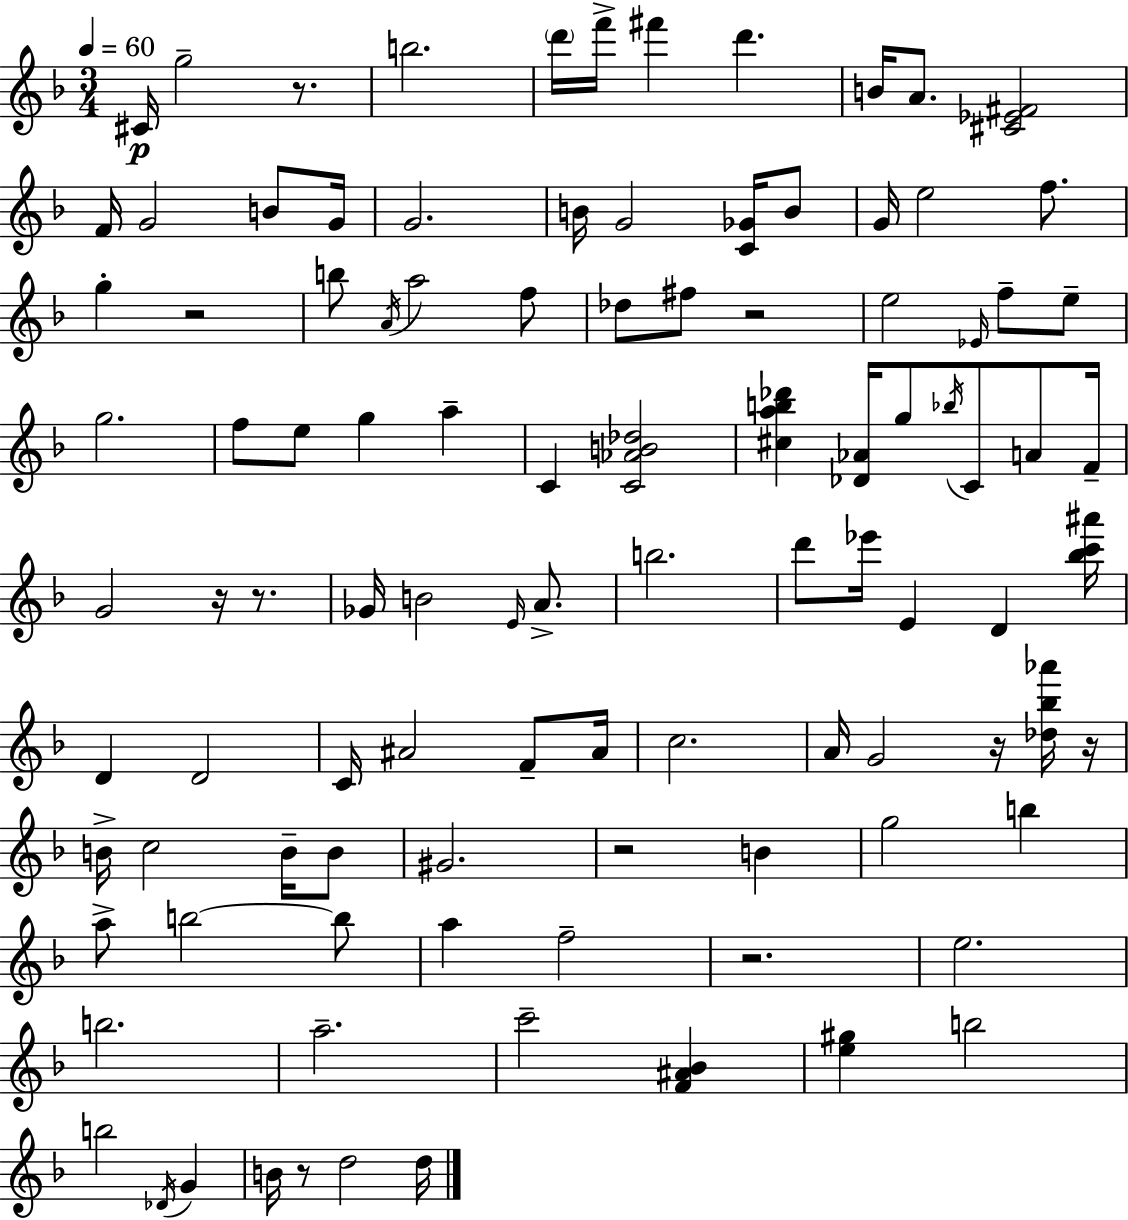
{
  \clef treble
  \numericTimeSignature
  \time 3/4
  \key f \major
  \tempo 4 = 60
  cis'16\p g''2-- r8. | b''2. | \parenthesize d'''16 f'''16-> fis'''4 d'''4. | b'16 a'8. <cis' ees' fis'>2 | \break f'16 g'2 b'8 g'16 | g'2. | b'16 g'2 <c' ges'>16 b'8 | g'16 e''2 f''8. | \break g''4-. r2 | b''8 \acciaccatura { a'16 } a''2 f''8 | des''8 fis''8 r2 | e''2 \grace { ees'16 } f''8-- e''8-- | \break g''2. | f''8 e''8 g''4 a''4-- | c'4 <c' aes' b' des''>2 | <cis'' a'' b'' des'''>4 <des' aes'>16 g''8 \acciaccatura { bes''16 } c'8 a'8 f'16-- | \break g'2 r16 r8. | ges'16 b'2 \grace { e'16 } a'8.-> | b''2. | d'''8 ees'''16 e'4 d'4 <bes'' c''' ais'''>16 | \break d'4 d'2 | c'16 ais'2 f'8-- ais'16 | c''2. | a'16 g'2 r16 <des'' bes'' aes'''>16 r16 | \break b'16-> c''2 b'16-- b'8 | gis'2. | r2 b'4 | g''2 b''4 | \break a''8-> b''2~ b''8 | a''4 f''2-- | r2. | e''2. | \break b''2. | a''2.-- | c'''2-- <f' ais' bes'>4 | <e'' gis''>4 b''2 | \break b''2 \acciaccatura { des'16 } g'4 | b'16 r8 d''2 d''16 | \bar "|."
}